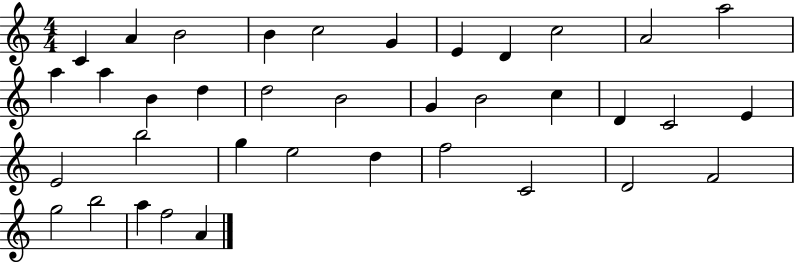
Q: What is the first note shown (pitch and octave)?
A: C4